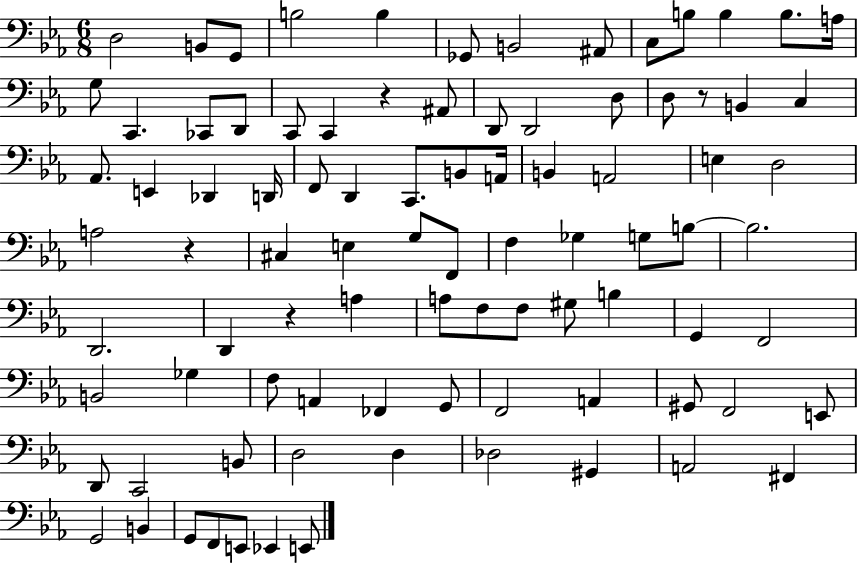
{
  \clef bass
  \numericTimeSignature
  \time 6/8
  \key ees \major
  d2 b,8 g,8 | b2 b4 | ges,8 b,2 ais,8 | c8 b8 b4 b8. a16 | \break g8 c,4. ces,8 d,8 | c,8 c,4 r4 ais,8 | d,8 d,2 d8 | d8 r8 b,4 c4 | \break aes,8. e,4 des,4 d,16 | f,8 d,4 c,8. b,8 a,16 | b,4 a,2 | e4 d2 | \break a2 r4 | cis4 e4 g8 f,8 | f4 ges4 g8 b8~ | b2. | \break d,2. | d,4 r4 a4 | a8 f8 f8 gis8 b4 | g,4 f,2 | \break b,2 ges4 | f8 a,4 fes,4 g,8 | f,2 a,4 | gis,8 f,2 e,8 | \break d,8 c,2 b,8 | d2 d4 | des2 gis,4 | a,2 fis,4 | \break g,2 b,4 | g,8 f,8 e,8 ees,4 e,8 | \bar "|."
}